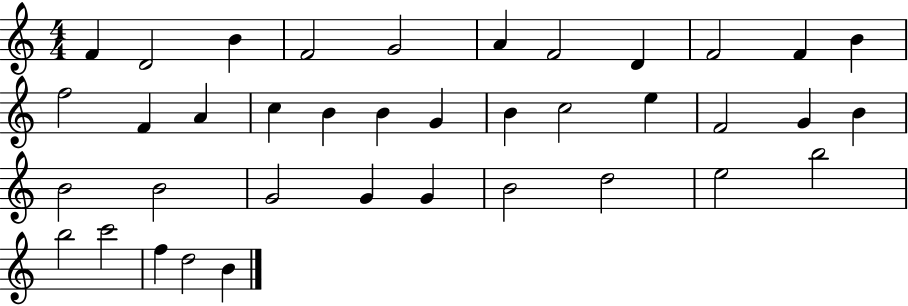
X:1
T:
M:4/4
L:1/8
K:C
F2 D4 B2 | F4 G4 | A2 F4 D2 | F4 F2 B2 |
f4 F2 A2 | c2 B2 B2 G2 | B2 c4 e2 | F4 G2 B2 |
B4 B4 | G4 G2 G2 | B4 d4 | e4 b4 |
b4 c'4 | f2 d4 B2 |]